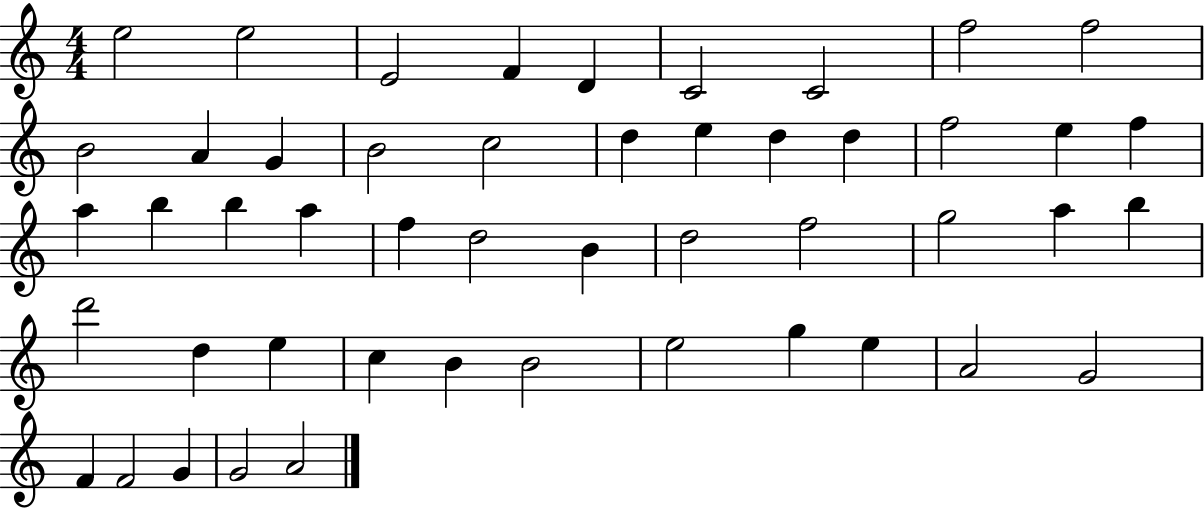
{
  \clef treble
  \numericTimeSignature
  \time 4/4
  \key c \major
  e''2 e''2 | e'2 f'4 d'4 | c'2 c'2 | f''2 f''2 | \break b'2 a'4 g'4 | b'2 c''2 | d''4 e''4 d''4 d''4 | f''2 e''4 f''4 | \break a''4 b''4 b''4 a''4 | f''4 d''2 b'4 | d''2 f''2 | g''2 a''4 b''4 | \break d'''2 d''4 e''4 | c''4 b'4 b'2 | e''2 g''4 e''4 | a'2 g'2 | \break f'4 f'2 g'4 | g'2 a'2 | \bar "|."
}